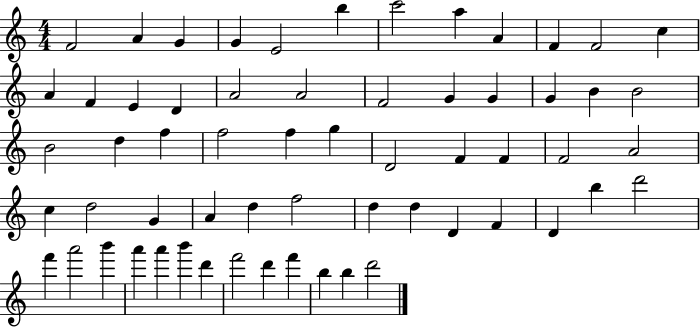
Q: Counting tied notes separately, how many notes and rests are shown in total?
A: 61